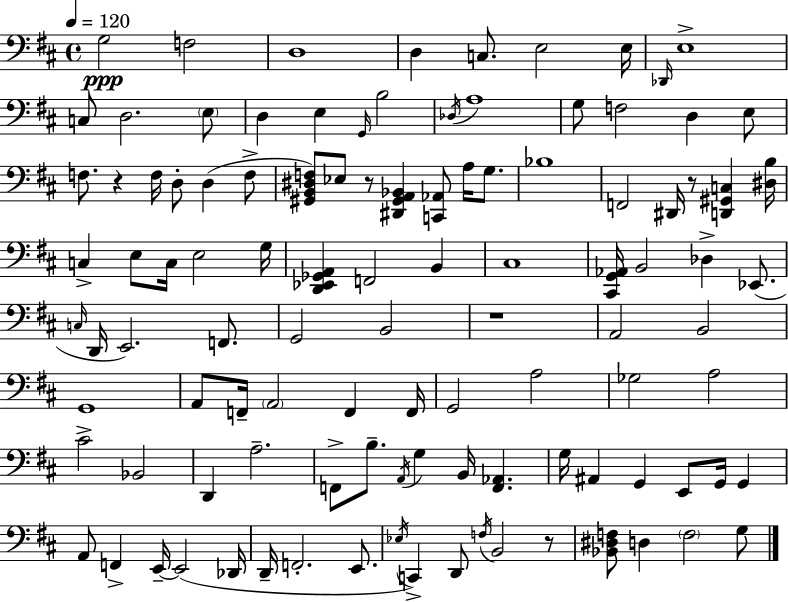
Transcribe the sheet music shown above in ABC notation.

X:1
T:
M:C
L:1/8
Q:1/4=120
K:D clef=bass
!ppp!G,4 =F,4 | D,8 | D,2 =C,3/2 E,4 E,/2 | {_D,,/2} !accent!E,8 |
=C, D,6 E, | D,2 E,2 {G,,/2} B,4 | {/_D,/2} A,8 | G, =F,4 D,2 E, |
=F,3/2 z2 =F,/2 .D, (D,2 !accent!=F, | [^G,,B,,^D,=F,]) _E, z [^D,,^G,,A,,_B,,]2 [=C,,_A,,] =A,/2 =G,3/2 | _B,8 | =F,,4 ^D,,/2 z [=D,,^G,,=C,]2 [^D,B,]/2 |
!accent!=C,2 E, =C,/2 E,4 G,/2 | [D,,_E,,_G,,A,,]2 =F,,4 B,,2 | C,8 | [C,,G,,_A,,]/2 B,,4 !accent!_D,2 (_E,,3/2 |
{=C,/2} D,,/2 E,,6) =F,,3/2 | G,,4 B,,4 | z8 | A,,4 B,,4 |
G,,8 | A,, !tenuto!=F,,/2 A,,4 =F,,2 =F,,/2 | G,,4 A,4 | _G,4 A,4 |
!accent!C4 _B,,4 | D,,2 !tenuto!A,6 | !accent!=F,, !tenuto!B,3/2 {/A,,/2} G,2 B,,/2 [=F,,_A,,]3 | G,/2 ^A,,2 G,,2 E,, G,,/2 G,,2 |
A,, !accent!=F,,2 !tenuto!E,,/2- (E,,4 _D,,/2 | !tenuto!D,,/2 .=F,,6 E,,3/2 | {/_E,/2} !accent!=C,,2) D,, {/=F,/2} B,,4 z | [_B,,^D,=F,] =D,2 =F,4 G, |]